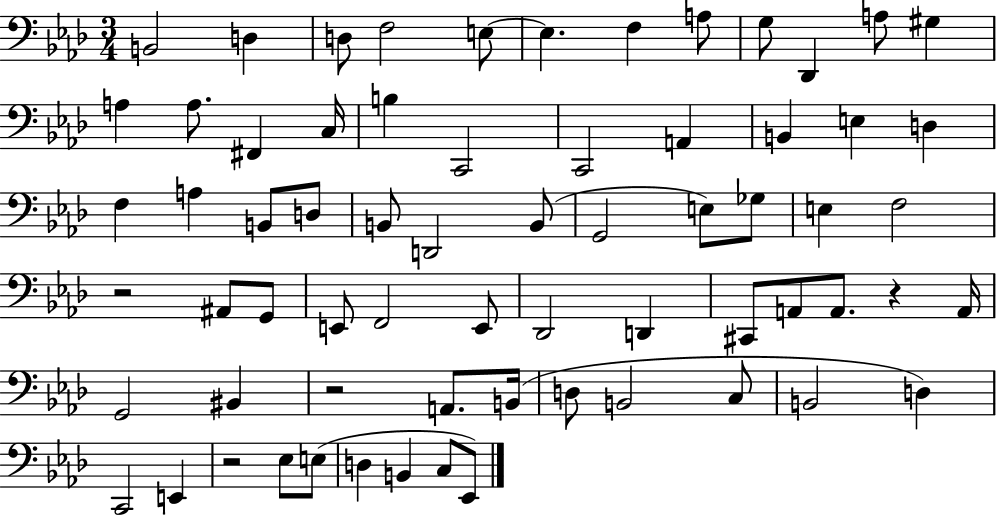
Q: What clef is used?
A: bass